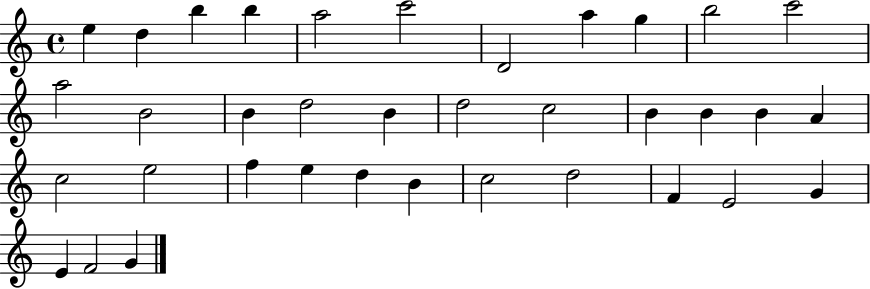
X:1
T:
M:C
L:1/8
K:C
e2 d2 b2 b2 | a4 c'4 | D4 a2 g2 | b4 c'4 |
a4 B4 | B2 d4 B2 | d4 c4 | B2 B2 B2 A2 |
c4 e4 | f2 e2 d2 B2 | c4 d4 | F2 E4 G2 |
E2 F4 G2 |]